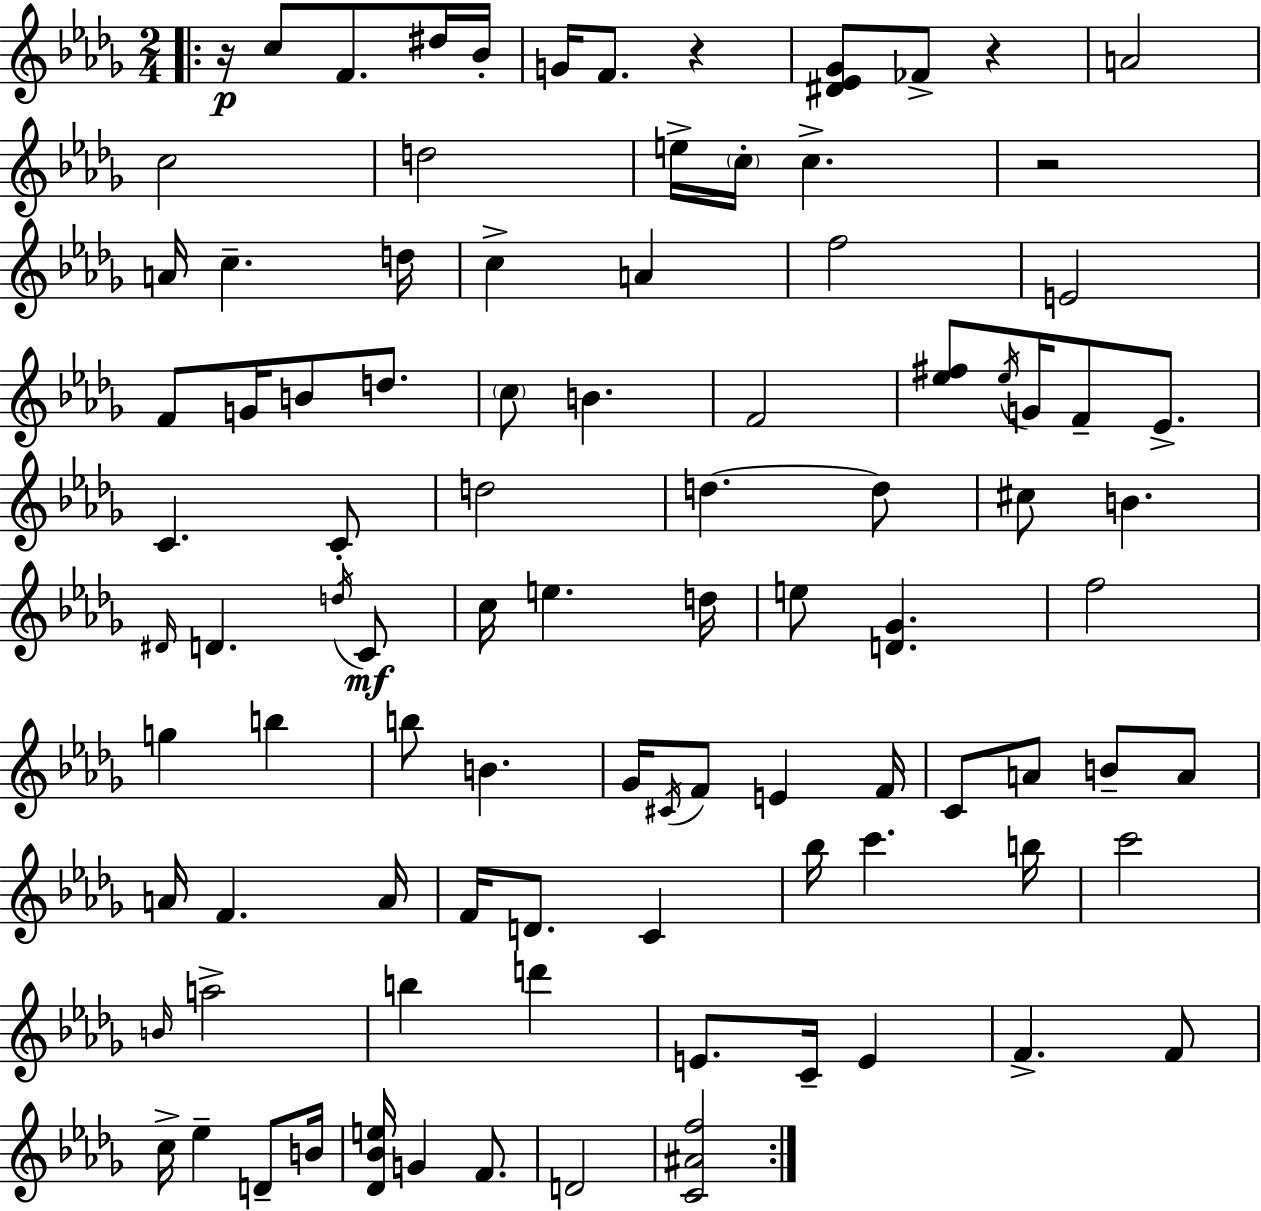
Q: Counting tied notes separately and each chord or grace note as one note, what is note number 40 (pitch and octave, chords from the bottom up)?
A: B4